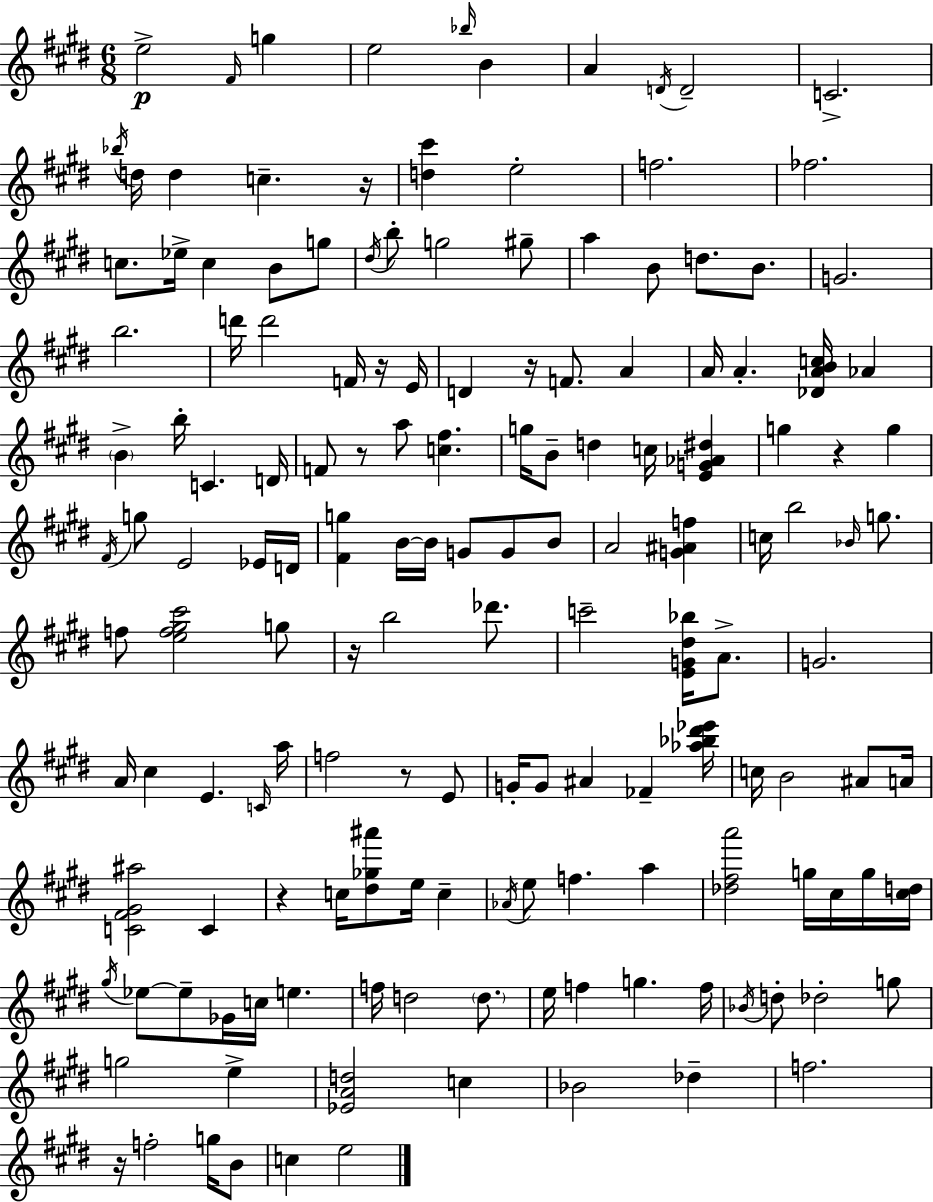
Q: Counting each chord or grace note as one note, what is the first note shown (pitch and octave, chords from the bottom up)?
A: E5